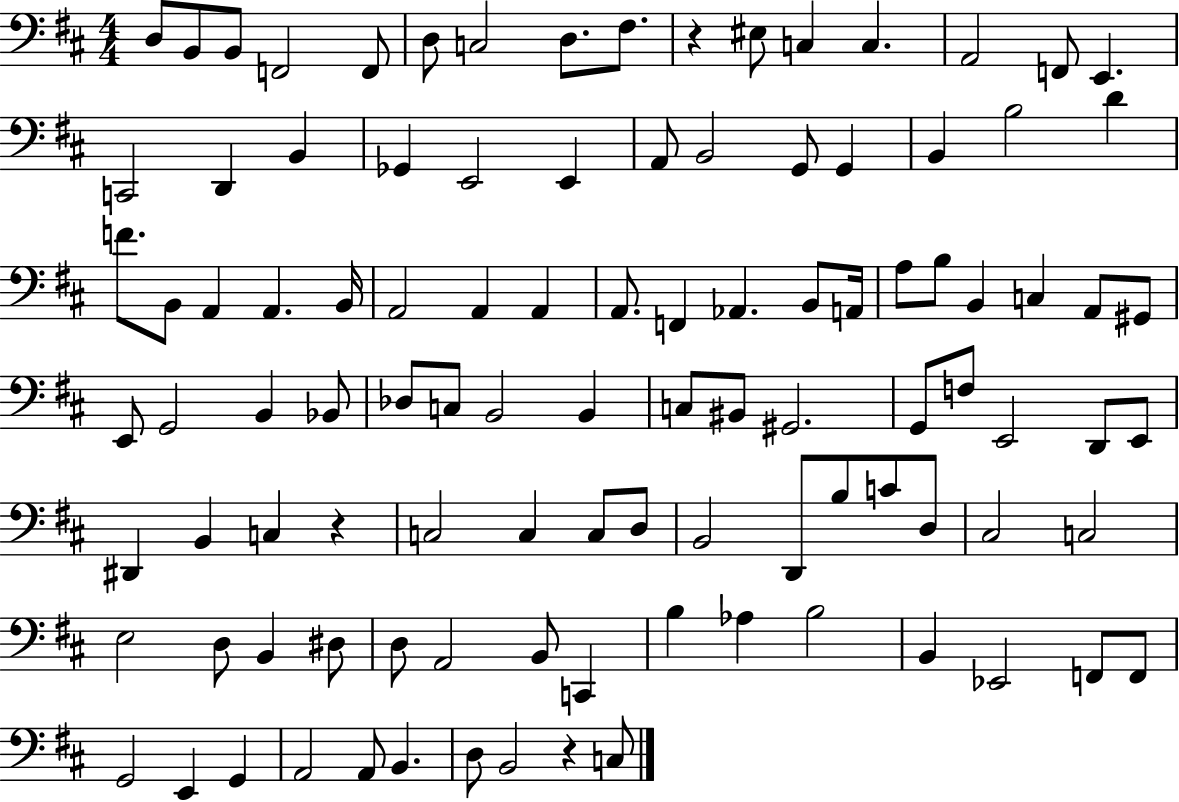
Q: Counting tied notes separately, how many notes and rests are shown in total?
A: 104